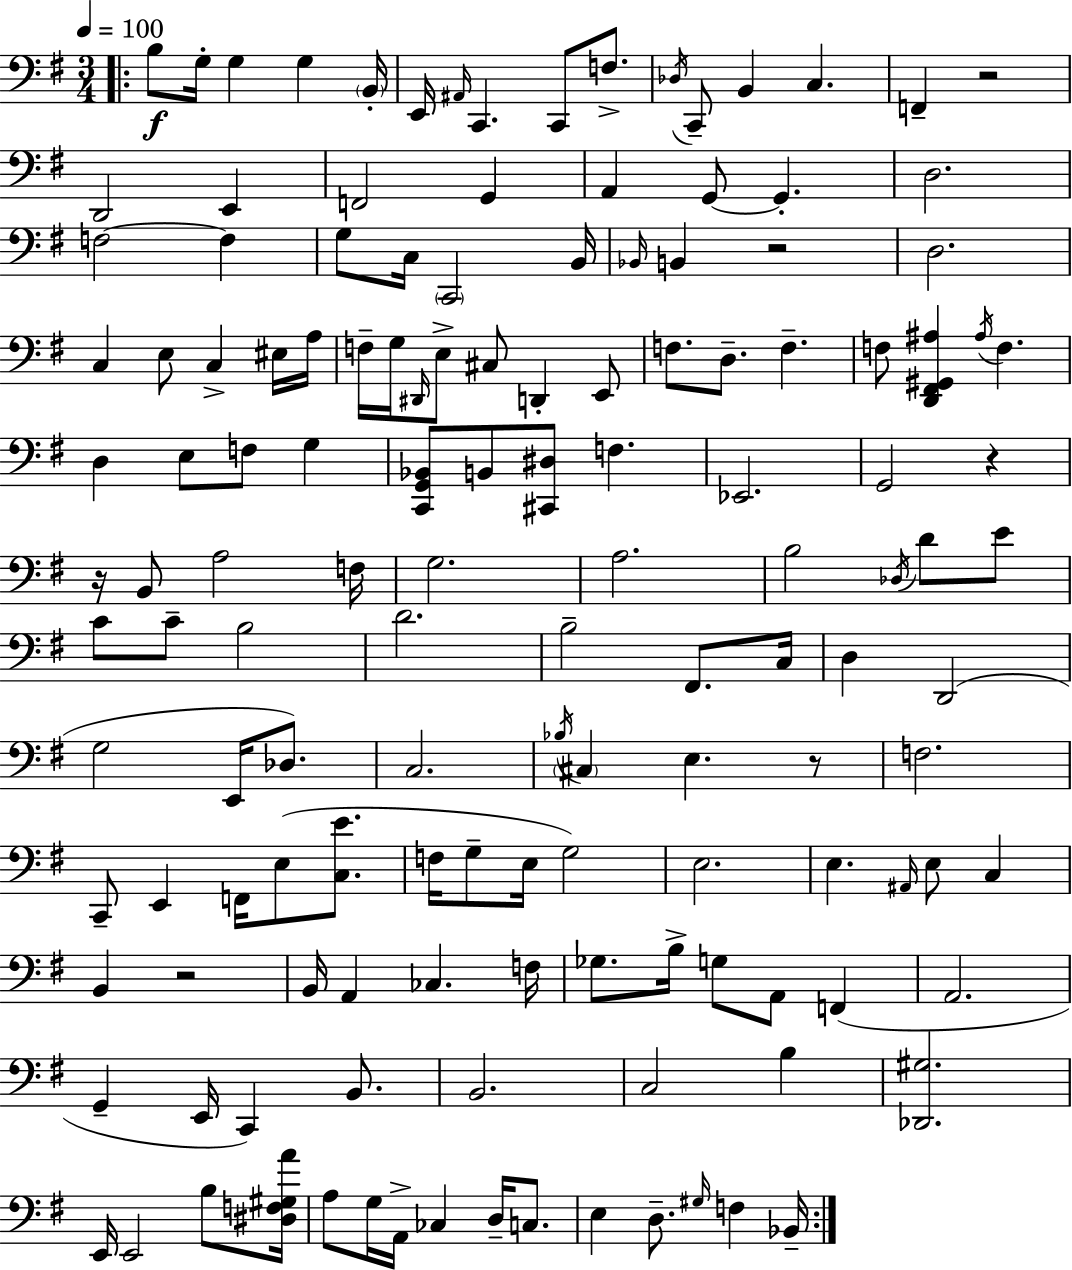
B3/e G3/s G3/q G3/q B2/s E2/s {A#2/s} C2/q. C2/e F3/e. {Db3/s} C2/e B2/q C3/q. F2/q R/h D2/h E2/q F2/h G2/q A2/q G2/e G2/q. D3/h. F3/h F3/q G3/e C3/s C2/h B2/s {Bb2/s} B2/q R/h D3/h. C3/q E3/e C3/q E#3/s A3/s F3/s G3/s {D#2/s} E3/e C#3/e D2/q E2/e F3/e. D3/e. F3/q. F3/e [D2,F#2,G#2,A#3]/q {A#3/s} F3/q. D3/q E3/e F3/e G3/q [C2,G2,Bb2]/e B2/e [C#2,D#3]/e F3/q. Eb2/h. G2/h R/q R/s B2/e A3/h F3/s G3/h. A3/h. B3/h {Db3/s} D4/e E4/e C4/e C4/e B3/h D4/h. B3/h F#2/e. C3/s D3/q D2/h G3/h E2/s Db3/e. C3/h. {Bb3/s} C#3/q E3/q. R/e F3/h. C2/e E2/q F2/s E3/e [C3,E4]/e. F3/s G3/e E3/s G3/h E3/h. E3/q. {A#2/s} E3/e C3/q B2/q R/h B2/s A2/q Cb3/q. F3/s Gb3/e. B3/s G3/e A2/e F2/q A2/h. G2/q E2/s C2/q B2/e. B2/h. C3/h B3/q [Db2,G#3]/h. E2/s E2/h B3/e [D#3,F3,G#3,A4]/s A3/e G3/s A2/s Cb3/q D3/s C3/e. E3/q D3/e. {G#3/s} F3/q Bb2/s